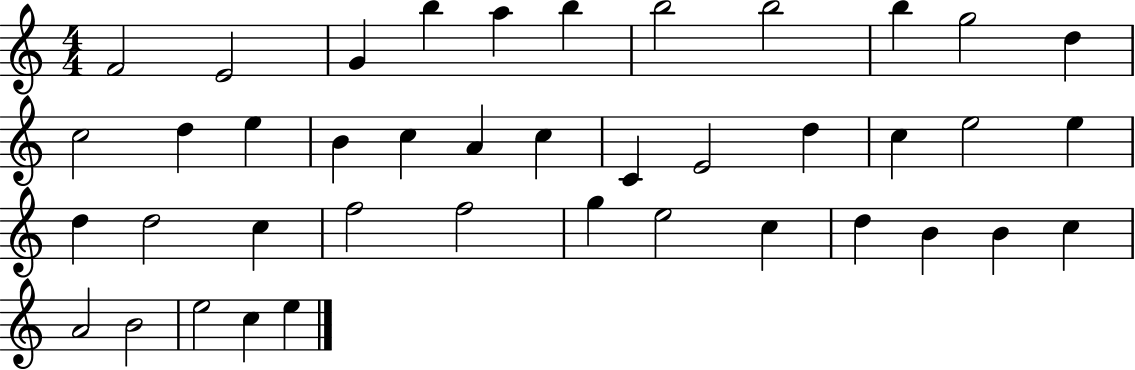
{
  \clef treble
  \numericTimeSignature
  \time 4/4
  \key c \major
  f'2 e'2 | g'4 b''4 a''4 b''4 | b''2 b''2 | b''4 g''2 d''4 | \break c''2 d''4 e''4 | b'4 c''4 a'4 c''4 | c'4 e'2 d''4 | c''4 e''2 e''4 | \break d''4 d''2 c''4 | f''2 f''2 | g''4 e''2 c''4 | d''4 b'4 b'4 c''4 | \break a'2 b'2 | e''2 c''4 e''4 | \bar "|."
}